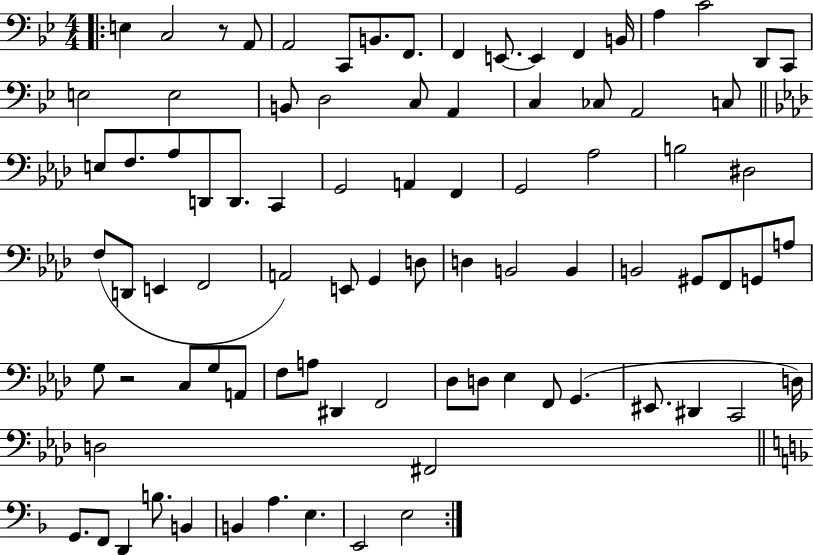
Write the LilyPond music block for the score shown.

{
  \clef bass
  \numericTimeSignature
  \time 4/4
  \key bes \major
  \repeat volta 2 { \bar ".|:" e4 c2 r8 a,8 | a,2 c,8 b,8. f,8. | f,4 e,8.~ e,4 f,4 b,16 | a4 c'2 d,8 c,8 | \break e2 e2 | b,8 d2 c8 a,4 | c4 ces8 a,2 c8 | \bar "||" \break \key aes \major e8 f8. aes8 d,8 d,8. c,4 | g,2 a,4 f,4 | g,2 aes2 | b2 dis2 | \break f8( d,8 e,4 f,2 | a,2) e,8 g,4 d8 | d4 b,2 b,4 | b,2 gis,8 f,8 g,8 a8 | \break g8 r2 c8 g8 a,8 | f8 a8 dis,4 f,2 | des8 d8 ees4 f,8 g,4.( | eis,8. dis,4 c,2 d16) | \break d2 fis,2 | \bar "||" \break \key d \minor g,8. f,8 d,4 b8. b,4 | b,4 a4. e4. | e,2 e2 | }
}